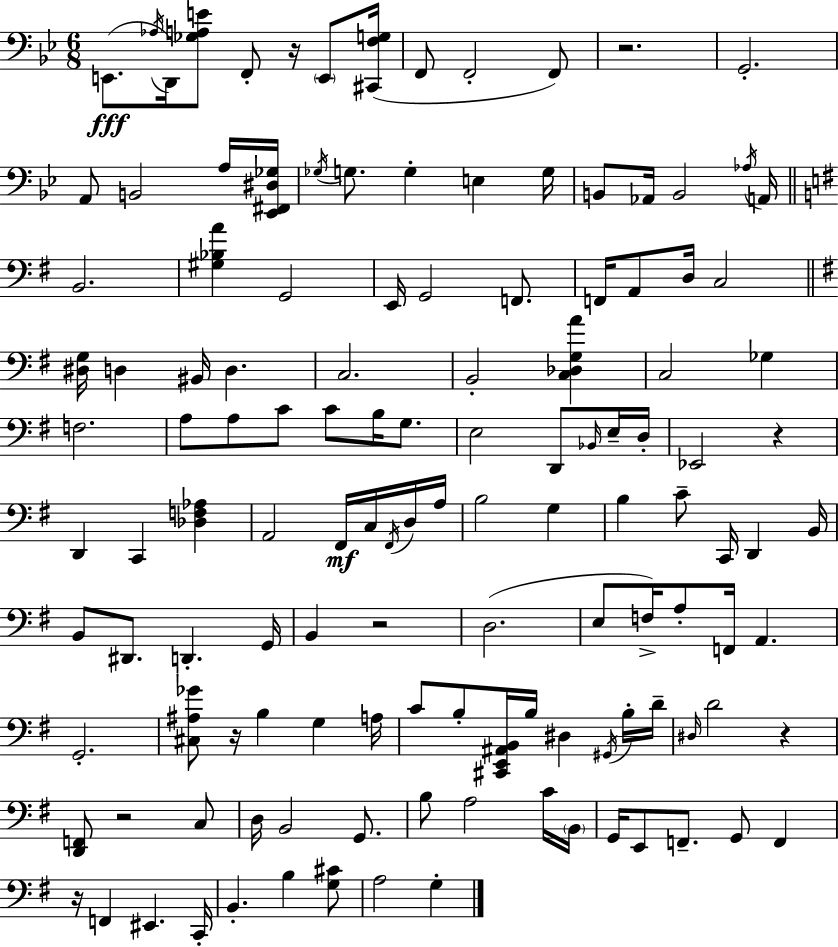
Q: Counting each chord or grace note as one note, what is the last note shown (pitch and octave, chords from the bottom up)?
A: G3